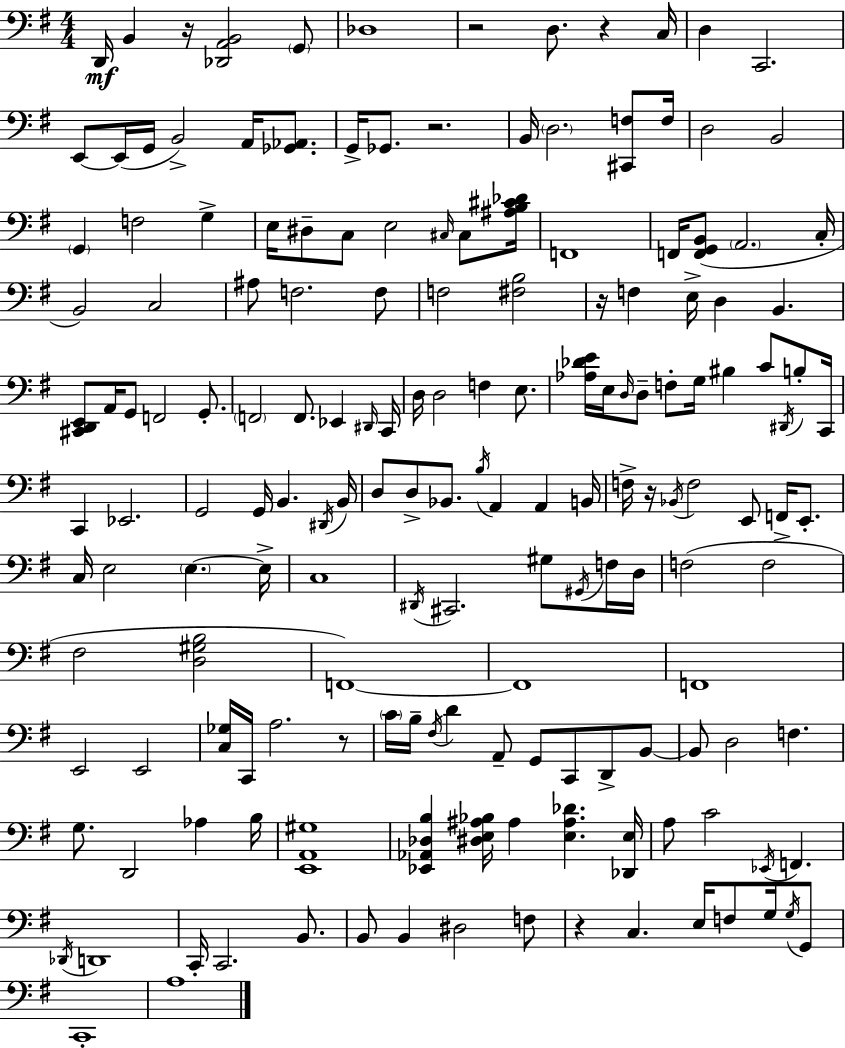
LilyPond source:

{
  \clef bass
  \numericTimeSignature
  \time 4/4
  \key g \major
  d,16\mf b,4 r16 <des, a, b,>2 \parenthesize g,8 | des1 | r2 d8. r4 c16 | d4 c,2. | \break e,8~ e,16( g,16 b,2->) a,16 <ges, aes,>8. | g,16-> ges,8. r2. | b,16 \parenthesize d2. <cis, f>8 f16 | d2 b,2 | \break \parenthesize g,4 f2 g4-> | e16 dis8-- c8 e2 \grace { cis16 } cis8 <ais b cis' des'>16 | f,1 | f,16 <f, g, b,>8( \parenthesize a,2. c16-. | \break b,2) c2 | ais8 f2. f8 | f2 <fis b>2 | r16 f4 e16-> d4 b,4. | \break <cis, d, e,>8 a,16 g,8 f,2 g,8.-. | \parenthesize f,2 f,8. ees,4 \grace { dis,16 } c,16 | d16 d2 f4 e8. | <aes des' e'>16 e16 \grace { d16 } d8-- f8-. g16 bis4 c'8 \acciaccatura { dis,16 } b8-. c,16 | \break c,4 ees,2. | g,2 g,16 b,4. \acciaccatura { dis,16 } b,16 | d8 d8-> bes,8. \acciaccatura { b16 } a,4 a,4 b,16 | f16-> r16 \acciaccatura { bes,16 } f2 e,8 f,16-> e,8.-. | \break c16 e2 \parenthesize e4.~ e16-> | c1 | \acciaccatura { dis,16 } cis,2. gis8 \acciaccatura { gis,16 } f16 d16 | f2( f2 | \break fis2 <d gis b>2 | f,1~) | f,1 | f,1 | \break e,2 e,2 | <c ges>16 c,16 a2. r8 | \parenthesize c'16 b16-- \acciaccatura { fis16 } d'4 a,8-- g,8 c,8 d,8-> b,8~ | b,8 d2 f4. | \break g8. d,2 aes4 b16 | <e, a, gis>1 | <ees, aes, des b>4 <dis e ais bes>16 ais4 <e ais des'>4. <des, e>16 | a8 c'2 \acciaccatura { ees,16 } f,4. | \break \acciaccatura { des,16 } d,1 | c,16-. c,2. b,8. | b,8 b,4 dis2 f8 | r4 c4. e16 f8 g16 \acciaccatura { g16 } g,8 | \break c,1-. | a1 | \bar "|."
}